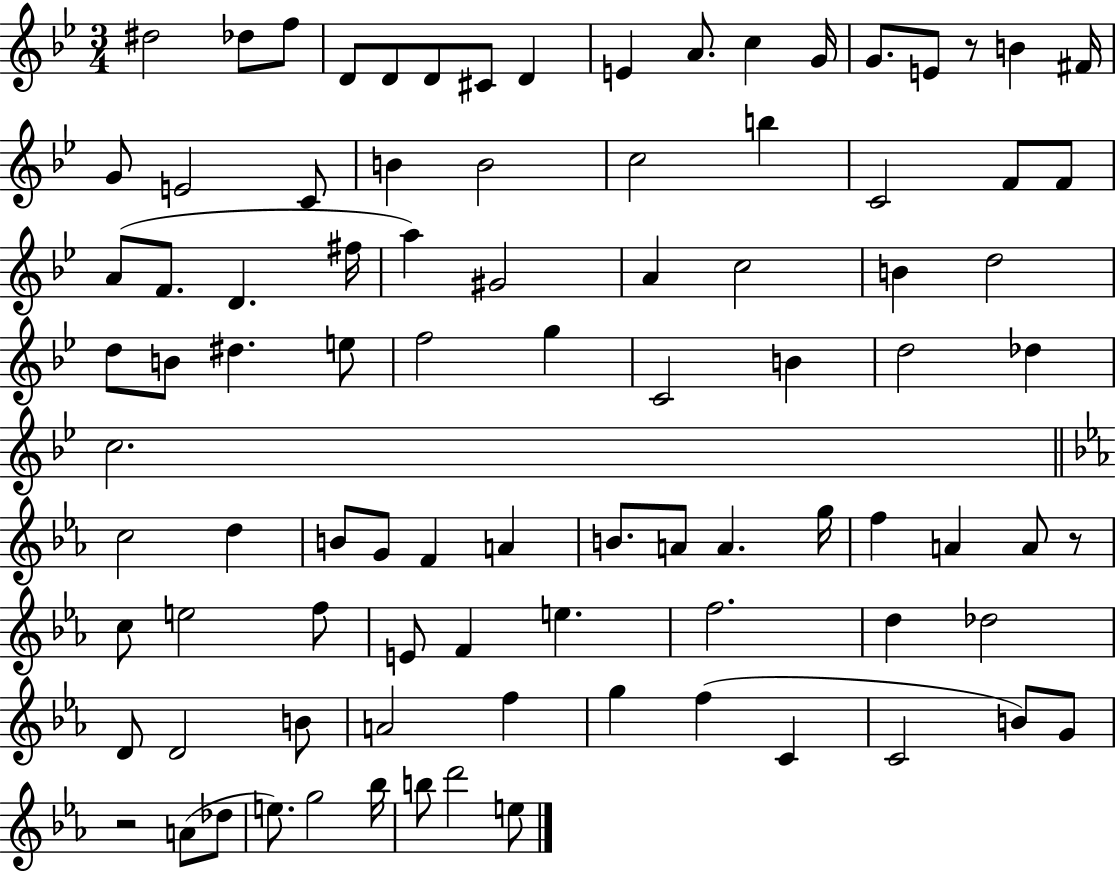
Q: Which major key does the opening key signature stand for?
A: Bb major